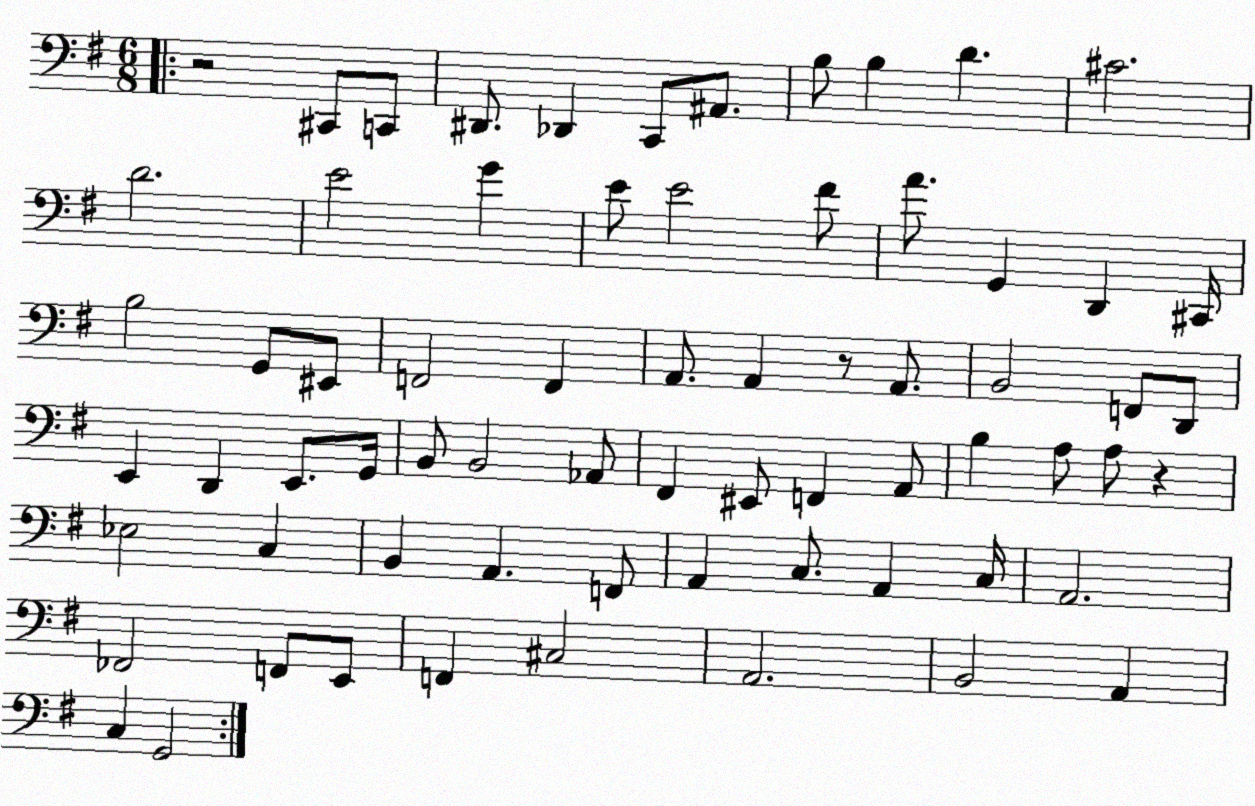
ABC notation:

X:1
T:
M:6/8
L:1/8
K:G clef=bass
|: z4 ^C,, =C,, | ^D,,3/2 _D,,2 C,, ^A,,3/2 | B, B,2 D3 | ^C6 |
D6 | E4 G2 | E E4 F | A3/2 G,,2 D,,2 ^C,,/2 |
B,4 G,, ^E,, | =F,,4 =F,,2 | A,,3/2 A,,2 z A,,3/2 | B,,4 =F,, D,, |
E,,2 D,,2 E,,3/2 G,,/2 | B,, B,,4 _A,, | F,,2 ^E,, =F,,2 A,, | B,2 A, A, z2 |
_E,4 C,2 | B,,2 A,,3 =F,, | A,,2 C,3/2 A,,2 C,/2 | A,,6 |
_F,,4 =F,, E,, | =F,,2 ^C,4 | A,,6 | B,,4 A,,2 |
C,2 G,,4 :|